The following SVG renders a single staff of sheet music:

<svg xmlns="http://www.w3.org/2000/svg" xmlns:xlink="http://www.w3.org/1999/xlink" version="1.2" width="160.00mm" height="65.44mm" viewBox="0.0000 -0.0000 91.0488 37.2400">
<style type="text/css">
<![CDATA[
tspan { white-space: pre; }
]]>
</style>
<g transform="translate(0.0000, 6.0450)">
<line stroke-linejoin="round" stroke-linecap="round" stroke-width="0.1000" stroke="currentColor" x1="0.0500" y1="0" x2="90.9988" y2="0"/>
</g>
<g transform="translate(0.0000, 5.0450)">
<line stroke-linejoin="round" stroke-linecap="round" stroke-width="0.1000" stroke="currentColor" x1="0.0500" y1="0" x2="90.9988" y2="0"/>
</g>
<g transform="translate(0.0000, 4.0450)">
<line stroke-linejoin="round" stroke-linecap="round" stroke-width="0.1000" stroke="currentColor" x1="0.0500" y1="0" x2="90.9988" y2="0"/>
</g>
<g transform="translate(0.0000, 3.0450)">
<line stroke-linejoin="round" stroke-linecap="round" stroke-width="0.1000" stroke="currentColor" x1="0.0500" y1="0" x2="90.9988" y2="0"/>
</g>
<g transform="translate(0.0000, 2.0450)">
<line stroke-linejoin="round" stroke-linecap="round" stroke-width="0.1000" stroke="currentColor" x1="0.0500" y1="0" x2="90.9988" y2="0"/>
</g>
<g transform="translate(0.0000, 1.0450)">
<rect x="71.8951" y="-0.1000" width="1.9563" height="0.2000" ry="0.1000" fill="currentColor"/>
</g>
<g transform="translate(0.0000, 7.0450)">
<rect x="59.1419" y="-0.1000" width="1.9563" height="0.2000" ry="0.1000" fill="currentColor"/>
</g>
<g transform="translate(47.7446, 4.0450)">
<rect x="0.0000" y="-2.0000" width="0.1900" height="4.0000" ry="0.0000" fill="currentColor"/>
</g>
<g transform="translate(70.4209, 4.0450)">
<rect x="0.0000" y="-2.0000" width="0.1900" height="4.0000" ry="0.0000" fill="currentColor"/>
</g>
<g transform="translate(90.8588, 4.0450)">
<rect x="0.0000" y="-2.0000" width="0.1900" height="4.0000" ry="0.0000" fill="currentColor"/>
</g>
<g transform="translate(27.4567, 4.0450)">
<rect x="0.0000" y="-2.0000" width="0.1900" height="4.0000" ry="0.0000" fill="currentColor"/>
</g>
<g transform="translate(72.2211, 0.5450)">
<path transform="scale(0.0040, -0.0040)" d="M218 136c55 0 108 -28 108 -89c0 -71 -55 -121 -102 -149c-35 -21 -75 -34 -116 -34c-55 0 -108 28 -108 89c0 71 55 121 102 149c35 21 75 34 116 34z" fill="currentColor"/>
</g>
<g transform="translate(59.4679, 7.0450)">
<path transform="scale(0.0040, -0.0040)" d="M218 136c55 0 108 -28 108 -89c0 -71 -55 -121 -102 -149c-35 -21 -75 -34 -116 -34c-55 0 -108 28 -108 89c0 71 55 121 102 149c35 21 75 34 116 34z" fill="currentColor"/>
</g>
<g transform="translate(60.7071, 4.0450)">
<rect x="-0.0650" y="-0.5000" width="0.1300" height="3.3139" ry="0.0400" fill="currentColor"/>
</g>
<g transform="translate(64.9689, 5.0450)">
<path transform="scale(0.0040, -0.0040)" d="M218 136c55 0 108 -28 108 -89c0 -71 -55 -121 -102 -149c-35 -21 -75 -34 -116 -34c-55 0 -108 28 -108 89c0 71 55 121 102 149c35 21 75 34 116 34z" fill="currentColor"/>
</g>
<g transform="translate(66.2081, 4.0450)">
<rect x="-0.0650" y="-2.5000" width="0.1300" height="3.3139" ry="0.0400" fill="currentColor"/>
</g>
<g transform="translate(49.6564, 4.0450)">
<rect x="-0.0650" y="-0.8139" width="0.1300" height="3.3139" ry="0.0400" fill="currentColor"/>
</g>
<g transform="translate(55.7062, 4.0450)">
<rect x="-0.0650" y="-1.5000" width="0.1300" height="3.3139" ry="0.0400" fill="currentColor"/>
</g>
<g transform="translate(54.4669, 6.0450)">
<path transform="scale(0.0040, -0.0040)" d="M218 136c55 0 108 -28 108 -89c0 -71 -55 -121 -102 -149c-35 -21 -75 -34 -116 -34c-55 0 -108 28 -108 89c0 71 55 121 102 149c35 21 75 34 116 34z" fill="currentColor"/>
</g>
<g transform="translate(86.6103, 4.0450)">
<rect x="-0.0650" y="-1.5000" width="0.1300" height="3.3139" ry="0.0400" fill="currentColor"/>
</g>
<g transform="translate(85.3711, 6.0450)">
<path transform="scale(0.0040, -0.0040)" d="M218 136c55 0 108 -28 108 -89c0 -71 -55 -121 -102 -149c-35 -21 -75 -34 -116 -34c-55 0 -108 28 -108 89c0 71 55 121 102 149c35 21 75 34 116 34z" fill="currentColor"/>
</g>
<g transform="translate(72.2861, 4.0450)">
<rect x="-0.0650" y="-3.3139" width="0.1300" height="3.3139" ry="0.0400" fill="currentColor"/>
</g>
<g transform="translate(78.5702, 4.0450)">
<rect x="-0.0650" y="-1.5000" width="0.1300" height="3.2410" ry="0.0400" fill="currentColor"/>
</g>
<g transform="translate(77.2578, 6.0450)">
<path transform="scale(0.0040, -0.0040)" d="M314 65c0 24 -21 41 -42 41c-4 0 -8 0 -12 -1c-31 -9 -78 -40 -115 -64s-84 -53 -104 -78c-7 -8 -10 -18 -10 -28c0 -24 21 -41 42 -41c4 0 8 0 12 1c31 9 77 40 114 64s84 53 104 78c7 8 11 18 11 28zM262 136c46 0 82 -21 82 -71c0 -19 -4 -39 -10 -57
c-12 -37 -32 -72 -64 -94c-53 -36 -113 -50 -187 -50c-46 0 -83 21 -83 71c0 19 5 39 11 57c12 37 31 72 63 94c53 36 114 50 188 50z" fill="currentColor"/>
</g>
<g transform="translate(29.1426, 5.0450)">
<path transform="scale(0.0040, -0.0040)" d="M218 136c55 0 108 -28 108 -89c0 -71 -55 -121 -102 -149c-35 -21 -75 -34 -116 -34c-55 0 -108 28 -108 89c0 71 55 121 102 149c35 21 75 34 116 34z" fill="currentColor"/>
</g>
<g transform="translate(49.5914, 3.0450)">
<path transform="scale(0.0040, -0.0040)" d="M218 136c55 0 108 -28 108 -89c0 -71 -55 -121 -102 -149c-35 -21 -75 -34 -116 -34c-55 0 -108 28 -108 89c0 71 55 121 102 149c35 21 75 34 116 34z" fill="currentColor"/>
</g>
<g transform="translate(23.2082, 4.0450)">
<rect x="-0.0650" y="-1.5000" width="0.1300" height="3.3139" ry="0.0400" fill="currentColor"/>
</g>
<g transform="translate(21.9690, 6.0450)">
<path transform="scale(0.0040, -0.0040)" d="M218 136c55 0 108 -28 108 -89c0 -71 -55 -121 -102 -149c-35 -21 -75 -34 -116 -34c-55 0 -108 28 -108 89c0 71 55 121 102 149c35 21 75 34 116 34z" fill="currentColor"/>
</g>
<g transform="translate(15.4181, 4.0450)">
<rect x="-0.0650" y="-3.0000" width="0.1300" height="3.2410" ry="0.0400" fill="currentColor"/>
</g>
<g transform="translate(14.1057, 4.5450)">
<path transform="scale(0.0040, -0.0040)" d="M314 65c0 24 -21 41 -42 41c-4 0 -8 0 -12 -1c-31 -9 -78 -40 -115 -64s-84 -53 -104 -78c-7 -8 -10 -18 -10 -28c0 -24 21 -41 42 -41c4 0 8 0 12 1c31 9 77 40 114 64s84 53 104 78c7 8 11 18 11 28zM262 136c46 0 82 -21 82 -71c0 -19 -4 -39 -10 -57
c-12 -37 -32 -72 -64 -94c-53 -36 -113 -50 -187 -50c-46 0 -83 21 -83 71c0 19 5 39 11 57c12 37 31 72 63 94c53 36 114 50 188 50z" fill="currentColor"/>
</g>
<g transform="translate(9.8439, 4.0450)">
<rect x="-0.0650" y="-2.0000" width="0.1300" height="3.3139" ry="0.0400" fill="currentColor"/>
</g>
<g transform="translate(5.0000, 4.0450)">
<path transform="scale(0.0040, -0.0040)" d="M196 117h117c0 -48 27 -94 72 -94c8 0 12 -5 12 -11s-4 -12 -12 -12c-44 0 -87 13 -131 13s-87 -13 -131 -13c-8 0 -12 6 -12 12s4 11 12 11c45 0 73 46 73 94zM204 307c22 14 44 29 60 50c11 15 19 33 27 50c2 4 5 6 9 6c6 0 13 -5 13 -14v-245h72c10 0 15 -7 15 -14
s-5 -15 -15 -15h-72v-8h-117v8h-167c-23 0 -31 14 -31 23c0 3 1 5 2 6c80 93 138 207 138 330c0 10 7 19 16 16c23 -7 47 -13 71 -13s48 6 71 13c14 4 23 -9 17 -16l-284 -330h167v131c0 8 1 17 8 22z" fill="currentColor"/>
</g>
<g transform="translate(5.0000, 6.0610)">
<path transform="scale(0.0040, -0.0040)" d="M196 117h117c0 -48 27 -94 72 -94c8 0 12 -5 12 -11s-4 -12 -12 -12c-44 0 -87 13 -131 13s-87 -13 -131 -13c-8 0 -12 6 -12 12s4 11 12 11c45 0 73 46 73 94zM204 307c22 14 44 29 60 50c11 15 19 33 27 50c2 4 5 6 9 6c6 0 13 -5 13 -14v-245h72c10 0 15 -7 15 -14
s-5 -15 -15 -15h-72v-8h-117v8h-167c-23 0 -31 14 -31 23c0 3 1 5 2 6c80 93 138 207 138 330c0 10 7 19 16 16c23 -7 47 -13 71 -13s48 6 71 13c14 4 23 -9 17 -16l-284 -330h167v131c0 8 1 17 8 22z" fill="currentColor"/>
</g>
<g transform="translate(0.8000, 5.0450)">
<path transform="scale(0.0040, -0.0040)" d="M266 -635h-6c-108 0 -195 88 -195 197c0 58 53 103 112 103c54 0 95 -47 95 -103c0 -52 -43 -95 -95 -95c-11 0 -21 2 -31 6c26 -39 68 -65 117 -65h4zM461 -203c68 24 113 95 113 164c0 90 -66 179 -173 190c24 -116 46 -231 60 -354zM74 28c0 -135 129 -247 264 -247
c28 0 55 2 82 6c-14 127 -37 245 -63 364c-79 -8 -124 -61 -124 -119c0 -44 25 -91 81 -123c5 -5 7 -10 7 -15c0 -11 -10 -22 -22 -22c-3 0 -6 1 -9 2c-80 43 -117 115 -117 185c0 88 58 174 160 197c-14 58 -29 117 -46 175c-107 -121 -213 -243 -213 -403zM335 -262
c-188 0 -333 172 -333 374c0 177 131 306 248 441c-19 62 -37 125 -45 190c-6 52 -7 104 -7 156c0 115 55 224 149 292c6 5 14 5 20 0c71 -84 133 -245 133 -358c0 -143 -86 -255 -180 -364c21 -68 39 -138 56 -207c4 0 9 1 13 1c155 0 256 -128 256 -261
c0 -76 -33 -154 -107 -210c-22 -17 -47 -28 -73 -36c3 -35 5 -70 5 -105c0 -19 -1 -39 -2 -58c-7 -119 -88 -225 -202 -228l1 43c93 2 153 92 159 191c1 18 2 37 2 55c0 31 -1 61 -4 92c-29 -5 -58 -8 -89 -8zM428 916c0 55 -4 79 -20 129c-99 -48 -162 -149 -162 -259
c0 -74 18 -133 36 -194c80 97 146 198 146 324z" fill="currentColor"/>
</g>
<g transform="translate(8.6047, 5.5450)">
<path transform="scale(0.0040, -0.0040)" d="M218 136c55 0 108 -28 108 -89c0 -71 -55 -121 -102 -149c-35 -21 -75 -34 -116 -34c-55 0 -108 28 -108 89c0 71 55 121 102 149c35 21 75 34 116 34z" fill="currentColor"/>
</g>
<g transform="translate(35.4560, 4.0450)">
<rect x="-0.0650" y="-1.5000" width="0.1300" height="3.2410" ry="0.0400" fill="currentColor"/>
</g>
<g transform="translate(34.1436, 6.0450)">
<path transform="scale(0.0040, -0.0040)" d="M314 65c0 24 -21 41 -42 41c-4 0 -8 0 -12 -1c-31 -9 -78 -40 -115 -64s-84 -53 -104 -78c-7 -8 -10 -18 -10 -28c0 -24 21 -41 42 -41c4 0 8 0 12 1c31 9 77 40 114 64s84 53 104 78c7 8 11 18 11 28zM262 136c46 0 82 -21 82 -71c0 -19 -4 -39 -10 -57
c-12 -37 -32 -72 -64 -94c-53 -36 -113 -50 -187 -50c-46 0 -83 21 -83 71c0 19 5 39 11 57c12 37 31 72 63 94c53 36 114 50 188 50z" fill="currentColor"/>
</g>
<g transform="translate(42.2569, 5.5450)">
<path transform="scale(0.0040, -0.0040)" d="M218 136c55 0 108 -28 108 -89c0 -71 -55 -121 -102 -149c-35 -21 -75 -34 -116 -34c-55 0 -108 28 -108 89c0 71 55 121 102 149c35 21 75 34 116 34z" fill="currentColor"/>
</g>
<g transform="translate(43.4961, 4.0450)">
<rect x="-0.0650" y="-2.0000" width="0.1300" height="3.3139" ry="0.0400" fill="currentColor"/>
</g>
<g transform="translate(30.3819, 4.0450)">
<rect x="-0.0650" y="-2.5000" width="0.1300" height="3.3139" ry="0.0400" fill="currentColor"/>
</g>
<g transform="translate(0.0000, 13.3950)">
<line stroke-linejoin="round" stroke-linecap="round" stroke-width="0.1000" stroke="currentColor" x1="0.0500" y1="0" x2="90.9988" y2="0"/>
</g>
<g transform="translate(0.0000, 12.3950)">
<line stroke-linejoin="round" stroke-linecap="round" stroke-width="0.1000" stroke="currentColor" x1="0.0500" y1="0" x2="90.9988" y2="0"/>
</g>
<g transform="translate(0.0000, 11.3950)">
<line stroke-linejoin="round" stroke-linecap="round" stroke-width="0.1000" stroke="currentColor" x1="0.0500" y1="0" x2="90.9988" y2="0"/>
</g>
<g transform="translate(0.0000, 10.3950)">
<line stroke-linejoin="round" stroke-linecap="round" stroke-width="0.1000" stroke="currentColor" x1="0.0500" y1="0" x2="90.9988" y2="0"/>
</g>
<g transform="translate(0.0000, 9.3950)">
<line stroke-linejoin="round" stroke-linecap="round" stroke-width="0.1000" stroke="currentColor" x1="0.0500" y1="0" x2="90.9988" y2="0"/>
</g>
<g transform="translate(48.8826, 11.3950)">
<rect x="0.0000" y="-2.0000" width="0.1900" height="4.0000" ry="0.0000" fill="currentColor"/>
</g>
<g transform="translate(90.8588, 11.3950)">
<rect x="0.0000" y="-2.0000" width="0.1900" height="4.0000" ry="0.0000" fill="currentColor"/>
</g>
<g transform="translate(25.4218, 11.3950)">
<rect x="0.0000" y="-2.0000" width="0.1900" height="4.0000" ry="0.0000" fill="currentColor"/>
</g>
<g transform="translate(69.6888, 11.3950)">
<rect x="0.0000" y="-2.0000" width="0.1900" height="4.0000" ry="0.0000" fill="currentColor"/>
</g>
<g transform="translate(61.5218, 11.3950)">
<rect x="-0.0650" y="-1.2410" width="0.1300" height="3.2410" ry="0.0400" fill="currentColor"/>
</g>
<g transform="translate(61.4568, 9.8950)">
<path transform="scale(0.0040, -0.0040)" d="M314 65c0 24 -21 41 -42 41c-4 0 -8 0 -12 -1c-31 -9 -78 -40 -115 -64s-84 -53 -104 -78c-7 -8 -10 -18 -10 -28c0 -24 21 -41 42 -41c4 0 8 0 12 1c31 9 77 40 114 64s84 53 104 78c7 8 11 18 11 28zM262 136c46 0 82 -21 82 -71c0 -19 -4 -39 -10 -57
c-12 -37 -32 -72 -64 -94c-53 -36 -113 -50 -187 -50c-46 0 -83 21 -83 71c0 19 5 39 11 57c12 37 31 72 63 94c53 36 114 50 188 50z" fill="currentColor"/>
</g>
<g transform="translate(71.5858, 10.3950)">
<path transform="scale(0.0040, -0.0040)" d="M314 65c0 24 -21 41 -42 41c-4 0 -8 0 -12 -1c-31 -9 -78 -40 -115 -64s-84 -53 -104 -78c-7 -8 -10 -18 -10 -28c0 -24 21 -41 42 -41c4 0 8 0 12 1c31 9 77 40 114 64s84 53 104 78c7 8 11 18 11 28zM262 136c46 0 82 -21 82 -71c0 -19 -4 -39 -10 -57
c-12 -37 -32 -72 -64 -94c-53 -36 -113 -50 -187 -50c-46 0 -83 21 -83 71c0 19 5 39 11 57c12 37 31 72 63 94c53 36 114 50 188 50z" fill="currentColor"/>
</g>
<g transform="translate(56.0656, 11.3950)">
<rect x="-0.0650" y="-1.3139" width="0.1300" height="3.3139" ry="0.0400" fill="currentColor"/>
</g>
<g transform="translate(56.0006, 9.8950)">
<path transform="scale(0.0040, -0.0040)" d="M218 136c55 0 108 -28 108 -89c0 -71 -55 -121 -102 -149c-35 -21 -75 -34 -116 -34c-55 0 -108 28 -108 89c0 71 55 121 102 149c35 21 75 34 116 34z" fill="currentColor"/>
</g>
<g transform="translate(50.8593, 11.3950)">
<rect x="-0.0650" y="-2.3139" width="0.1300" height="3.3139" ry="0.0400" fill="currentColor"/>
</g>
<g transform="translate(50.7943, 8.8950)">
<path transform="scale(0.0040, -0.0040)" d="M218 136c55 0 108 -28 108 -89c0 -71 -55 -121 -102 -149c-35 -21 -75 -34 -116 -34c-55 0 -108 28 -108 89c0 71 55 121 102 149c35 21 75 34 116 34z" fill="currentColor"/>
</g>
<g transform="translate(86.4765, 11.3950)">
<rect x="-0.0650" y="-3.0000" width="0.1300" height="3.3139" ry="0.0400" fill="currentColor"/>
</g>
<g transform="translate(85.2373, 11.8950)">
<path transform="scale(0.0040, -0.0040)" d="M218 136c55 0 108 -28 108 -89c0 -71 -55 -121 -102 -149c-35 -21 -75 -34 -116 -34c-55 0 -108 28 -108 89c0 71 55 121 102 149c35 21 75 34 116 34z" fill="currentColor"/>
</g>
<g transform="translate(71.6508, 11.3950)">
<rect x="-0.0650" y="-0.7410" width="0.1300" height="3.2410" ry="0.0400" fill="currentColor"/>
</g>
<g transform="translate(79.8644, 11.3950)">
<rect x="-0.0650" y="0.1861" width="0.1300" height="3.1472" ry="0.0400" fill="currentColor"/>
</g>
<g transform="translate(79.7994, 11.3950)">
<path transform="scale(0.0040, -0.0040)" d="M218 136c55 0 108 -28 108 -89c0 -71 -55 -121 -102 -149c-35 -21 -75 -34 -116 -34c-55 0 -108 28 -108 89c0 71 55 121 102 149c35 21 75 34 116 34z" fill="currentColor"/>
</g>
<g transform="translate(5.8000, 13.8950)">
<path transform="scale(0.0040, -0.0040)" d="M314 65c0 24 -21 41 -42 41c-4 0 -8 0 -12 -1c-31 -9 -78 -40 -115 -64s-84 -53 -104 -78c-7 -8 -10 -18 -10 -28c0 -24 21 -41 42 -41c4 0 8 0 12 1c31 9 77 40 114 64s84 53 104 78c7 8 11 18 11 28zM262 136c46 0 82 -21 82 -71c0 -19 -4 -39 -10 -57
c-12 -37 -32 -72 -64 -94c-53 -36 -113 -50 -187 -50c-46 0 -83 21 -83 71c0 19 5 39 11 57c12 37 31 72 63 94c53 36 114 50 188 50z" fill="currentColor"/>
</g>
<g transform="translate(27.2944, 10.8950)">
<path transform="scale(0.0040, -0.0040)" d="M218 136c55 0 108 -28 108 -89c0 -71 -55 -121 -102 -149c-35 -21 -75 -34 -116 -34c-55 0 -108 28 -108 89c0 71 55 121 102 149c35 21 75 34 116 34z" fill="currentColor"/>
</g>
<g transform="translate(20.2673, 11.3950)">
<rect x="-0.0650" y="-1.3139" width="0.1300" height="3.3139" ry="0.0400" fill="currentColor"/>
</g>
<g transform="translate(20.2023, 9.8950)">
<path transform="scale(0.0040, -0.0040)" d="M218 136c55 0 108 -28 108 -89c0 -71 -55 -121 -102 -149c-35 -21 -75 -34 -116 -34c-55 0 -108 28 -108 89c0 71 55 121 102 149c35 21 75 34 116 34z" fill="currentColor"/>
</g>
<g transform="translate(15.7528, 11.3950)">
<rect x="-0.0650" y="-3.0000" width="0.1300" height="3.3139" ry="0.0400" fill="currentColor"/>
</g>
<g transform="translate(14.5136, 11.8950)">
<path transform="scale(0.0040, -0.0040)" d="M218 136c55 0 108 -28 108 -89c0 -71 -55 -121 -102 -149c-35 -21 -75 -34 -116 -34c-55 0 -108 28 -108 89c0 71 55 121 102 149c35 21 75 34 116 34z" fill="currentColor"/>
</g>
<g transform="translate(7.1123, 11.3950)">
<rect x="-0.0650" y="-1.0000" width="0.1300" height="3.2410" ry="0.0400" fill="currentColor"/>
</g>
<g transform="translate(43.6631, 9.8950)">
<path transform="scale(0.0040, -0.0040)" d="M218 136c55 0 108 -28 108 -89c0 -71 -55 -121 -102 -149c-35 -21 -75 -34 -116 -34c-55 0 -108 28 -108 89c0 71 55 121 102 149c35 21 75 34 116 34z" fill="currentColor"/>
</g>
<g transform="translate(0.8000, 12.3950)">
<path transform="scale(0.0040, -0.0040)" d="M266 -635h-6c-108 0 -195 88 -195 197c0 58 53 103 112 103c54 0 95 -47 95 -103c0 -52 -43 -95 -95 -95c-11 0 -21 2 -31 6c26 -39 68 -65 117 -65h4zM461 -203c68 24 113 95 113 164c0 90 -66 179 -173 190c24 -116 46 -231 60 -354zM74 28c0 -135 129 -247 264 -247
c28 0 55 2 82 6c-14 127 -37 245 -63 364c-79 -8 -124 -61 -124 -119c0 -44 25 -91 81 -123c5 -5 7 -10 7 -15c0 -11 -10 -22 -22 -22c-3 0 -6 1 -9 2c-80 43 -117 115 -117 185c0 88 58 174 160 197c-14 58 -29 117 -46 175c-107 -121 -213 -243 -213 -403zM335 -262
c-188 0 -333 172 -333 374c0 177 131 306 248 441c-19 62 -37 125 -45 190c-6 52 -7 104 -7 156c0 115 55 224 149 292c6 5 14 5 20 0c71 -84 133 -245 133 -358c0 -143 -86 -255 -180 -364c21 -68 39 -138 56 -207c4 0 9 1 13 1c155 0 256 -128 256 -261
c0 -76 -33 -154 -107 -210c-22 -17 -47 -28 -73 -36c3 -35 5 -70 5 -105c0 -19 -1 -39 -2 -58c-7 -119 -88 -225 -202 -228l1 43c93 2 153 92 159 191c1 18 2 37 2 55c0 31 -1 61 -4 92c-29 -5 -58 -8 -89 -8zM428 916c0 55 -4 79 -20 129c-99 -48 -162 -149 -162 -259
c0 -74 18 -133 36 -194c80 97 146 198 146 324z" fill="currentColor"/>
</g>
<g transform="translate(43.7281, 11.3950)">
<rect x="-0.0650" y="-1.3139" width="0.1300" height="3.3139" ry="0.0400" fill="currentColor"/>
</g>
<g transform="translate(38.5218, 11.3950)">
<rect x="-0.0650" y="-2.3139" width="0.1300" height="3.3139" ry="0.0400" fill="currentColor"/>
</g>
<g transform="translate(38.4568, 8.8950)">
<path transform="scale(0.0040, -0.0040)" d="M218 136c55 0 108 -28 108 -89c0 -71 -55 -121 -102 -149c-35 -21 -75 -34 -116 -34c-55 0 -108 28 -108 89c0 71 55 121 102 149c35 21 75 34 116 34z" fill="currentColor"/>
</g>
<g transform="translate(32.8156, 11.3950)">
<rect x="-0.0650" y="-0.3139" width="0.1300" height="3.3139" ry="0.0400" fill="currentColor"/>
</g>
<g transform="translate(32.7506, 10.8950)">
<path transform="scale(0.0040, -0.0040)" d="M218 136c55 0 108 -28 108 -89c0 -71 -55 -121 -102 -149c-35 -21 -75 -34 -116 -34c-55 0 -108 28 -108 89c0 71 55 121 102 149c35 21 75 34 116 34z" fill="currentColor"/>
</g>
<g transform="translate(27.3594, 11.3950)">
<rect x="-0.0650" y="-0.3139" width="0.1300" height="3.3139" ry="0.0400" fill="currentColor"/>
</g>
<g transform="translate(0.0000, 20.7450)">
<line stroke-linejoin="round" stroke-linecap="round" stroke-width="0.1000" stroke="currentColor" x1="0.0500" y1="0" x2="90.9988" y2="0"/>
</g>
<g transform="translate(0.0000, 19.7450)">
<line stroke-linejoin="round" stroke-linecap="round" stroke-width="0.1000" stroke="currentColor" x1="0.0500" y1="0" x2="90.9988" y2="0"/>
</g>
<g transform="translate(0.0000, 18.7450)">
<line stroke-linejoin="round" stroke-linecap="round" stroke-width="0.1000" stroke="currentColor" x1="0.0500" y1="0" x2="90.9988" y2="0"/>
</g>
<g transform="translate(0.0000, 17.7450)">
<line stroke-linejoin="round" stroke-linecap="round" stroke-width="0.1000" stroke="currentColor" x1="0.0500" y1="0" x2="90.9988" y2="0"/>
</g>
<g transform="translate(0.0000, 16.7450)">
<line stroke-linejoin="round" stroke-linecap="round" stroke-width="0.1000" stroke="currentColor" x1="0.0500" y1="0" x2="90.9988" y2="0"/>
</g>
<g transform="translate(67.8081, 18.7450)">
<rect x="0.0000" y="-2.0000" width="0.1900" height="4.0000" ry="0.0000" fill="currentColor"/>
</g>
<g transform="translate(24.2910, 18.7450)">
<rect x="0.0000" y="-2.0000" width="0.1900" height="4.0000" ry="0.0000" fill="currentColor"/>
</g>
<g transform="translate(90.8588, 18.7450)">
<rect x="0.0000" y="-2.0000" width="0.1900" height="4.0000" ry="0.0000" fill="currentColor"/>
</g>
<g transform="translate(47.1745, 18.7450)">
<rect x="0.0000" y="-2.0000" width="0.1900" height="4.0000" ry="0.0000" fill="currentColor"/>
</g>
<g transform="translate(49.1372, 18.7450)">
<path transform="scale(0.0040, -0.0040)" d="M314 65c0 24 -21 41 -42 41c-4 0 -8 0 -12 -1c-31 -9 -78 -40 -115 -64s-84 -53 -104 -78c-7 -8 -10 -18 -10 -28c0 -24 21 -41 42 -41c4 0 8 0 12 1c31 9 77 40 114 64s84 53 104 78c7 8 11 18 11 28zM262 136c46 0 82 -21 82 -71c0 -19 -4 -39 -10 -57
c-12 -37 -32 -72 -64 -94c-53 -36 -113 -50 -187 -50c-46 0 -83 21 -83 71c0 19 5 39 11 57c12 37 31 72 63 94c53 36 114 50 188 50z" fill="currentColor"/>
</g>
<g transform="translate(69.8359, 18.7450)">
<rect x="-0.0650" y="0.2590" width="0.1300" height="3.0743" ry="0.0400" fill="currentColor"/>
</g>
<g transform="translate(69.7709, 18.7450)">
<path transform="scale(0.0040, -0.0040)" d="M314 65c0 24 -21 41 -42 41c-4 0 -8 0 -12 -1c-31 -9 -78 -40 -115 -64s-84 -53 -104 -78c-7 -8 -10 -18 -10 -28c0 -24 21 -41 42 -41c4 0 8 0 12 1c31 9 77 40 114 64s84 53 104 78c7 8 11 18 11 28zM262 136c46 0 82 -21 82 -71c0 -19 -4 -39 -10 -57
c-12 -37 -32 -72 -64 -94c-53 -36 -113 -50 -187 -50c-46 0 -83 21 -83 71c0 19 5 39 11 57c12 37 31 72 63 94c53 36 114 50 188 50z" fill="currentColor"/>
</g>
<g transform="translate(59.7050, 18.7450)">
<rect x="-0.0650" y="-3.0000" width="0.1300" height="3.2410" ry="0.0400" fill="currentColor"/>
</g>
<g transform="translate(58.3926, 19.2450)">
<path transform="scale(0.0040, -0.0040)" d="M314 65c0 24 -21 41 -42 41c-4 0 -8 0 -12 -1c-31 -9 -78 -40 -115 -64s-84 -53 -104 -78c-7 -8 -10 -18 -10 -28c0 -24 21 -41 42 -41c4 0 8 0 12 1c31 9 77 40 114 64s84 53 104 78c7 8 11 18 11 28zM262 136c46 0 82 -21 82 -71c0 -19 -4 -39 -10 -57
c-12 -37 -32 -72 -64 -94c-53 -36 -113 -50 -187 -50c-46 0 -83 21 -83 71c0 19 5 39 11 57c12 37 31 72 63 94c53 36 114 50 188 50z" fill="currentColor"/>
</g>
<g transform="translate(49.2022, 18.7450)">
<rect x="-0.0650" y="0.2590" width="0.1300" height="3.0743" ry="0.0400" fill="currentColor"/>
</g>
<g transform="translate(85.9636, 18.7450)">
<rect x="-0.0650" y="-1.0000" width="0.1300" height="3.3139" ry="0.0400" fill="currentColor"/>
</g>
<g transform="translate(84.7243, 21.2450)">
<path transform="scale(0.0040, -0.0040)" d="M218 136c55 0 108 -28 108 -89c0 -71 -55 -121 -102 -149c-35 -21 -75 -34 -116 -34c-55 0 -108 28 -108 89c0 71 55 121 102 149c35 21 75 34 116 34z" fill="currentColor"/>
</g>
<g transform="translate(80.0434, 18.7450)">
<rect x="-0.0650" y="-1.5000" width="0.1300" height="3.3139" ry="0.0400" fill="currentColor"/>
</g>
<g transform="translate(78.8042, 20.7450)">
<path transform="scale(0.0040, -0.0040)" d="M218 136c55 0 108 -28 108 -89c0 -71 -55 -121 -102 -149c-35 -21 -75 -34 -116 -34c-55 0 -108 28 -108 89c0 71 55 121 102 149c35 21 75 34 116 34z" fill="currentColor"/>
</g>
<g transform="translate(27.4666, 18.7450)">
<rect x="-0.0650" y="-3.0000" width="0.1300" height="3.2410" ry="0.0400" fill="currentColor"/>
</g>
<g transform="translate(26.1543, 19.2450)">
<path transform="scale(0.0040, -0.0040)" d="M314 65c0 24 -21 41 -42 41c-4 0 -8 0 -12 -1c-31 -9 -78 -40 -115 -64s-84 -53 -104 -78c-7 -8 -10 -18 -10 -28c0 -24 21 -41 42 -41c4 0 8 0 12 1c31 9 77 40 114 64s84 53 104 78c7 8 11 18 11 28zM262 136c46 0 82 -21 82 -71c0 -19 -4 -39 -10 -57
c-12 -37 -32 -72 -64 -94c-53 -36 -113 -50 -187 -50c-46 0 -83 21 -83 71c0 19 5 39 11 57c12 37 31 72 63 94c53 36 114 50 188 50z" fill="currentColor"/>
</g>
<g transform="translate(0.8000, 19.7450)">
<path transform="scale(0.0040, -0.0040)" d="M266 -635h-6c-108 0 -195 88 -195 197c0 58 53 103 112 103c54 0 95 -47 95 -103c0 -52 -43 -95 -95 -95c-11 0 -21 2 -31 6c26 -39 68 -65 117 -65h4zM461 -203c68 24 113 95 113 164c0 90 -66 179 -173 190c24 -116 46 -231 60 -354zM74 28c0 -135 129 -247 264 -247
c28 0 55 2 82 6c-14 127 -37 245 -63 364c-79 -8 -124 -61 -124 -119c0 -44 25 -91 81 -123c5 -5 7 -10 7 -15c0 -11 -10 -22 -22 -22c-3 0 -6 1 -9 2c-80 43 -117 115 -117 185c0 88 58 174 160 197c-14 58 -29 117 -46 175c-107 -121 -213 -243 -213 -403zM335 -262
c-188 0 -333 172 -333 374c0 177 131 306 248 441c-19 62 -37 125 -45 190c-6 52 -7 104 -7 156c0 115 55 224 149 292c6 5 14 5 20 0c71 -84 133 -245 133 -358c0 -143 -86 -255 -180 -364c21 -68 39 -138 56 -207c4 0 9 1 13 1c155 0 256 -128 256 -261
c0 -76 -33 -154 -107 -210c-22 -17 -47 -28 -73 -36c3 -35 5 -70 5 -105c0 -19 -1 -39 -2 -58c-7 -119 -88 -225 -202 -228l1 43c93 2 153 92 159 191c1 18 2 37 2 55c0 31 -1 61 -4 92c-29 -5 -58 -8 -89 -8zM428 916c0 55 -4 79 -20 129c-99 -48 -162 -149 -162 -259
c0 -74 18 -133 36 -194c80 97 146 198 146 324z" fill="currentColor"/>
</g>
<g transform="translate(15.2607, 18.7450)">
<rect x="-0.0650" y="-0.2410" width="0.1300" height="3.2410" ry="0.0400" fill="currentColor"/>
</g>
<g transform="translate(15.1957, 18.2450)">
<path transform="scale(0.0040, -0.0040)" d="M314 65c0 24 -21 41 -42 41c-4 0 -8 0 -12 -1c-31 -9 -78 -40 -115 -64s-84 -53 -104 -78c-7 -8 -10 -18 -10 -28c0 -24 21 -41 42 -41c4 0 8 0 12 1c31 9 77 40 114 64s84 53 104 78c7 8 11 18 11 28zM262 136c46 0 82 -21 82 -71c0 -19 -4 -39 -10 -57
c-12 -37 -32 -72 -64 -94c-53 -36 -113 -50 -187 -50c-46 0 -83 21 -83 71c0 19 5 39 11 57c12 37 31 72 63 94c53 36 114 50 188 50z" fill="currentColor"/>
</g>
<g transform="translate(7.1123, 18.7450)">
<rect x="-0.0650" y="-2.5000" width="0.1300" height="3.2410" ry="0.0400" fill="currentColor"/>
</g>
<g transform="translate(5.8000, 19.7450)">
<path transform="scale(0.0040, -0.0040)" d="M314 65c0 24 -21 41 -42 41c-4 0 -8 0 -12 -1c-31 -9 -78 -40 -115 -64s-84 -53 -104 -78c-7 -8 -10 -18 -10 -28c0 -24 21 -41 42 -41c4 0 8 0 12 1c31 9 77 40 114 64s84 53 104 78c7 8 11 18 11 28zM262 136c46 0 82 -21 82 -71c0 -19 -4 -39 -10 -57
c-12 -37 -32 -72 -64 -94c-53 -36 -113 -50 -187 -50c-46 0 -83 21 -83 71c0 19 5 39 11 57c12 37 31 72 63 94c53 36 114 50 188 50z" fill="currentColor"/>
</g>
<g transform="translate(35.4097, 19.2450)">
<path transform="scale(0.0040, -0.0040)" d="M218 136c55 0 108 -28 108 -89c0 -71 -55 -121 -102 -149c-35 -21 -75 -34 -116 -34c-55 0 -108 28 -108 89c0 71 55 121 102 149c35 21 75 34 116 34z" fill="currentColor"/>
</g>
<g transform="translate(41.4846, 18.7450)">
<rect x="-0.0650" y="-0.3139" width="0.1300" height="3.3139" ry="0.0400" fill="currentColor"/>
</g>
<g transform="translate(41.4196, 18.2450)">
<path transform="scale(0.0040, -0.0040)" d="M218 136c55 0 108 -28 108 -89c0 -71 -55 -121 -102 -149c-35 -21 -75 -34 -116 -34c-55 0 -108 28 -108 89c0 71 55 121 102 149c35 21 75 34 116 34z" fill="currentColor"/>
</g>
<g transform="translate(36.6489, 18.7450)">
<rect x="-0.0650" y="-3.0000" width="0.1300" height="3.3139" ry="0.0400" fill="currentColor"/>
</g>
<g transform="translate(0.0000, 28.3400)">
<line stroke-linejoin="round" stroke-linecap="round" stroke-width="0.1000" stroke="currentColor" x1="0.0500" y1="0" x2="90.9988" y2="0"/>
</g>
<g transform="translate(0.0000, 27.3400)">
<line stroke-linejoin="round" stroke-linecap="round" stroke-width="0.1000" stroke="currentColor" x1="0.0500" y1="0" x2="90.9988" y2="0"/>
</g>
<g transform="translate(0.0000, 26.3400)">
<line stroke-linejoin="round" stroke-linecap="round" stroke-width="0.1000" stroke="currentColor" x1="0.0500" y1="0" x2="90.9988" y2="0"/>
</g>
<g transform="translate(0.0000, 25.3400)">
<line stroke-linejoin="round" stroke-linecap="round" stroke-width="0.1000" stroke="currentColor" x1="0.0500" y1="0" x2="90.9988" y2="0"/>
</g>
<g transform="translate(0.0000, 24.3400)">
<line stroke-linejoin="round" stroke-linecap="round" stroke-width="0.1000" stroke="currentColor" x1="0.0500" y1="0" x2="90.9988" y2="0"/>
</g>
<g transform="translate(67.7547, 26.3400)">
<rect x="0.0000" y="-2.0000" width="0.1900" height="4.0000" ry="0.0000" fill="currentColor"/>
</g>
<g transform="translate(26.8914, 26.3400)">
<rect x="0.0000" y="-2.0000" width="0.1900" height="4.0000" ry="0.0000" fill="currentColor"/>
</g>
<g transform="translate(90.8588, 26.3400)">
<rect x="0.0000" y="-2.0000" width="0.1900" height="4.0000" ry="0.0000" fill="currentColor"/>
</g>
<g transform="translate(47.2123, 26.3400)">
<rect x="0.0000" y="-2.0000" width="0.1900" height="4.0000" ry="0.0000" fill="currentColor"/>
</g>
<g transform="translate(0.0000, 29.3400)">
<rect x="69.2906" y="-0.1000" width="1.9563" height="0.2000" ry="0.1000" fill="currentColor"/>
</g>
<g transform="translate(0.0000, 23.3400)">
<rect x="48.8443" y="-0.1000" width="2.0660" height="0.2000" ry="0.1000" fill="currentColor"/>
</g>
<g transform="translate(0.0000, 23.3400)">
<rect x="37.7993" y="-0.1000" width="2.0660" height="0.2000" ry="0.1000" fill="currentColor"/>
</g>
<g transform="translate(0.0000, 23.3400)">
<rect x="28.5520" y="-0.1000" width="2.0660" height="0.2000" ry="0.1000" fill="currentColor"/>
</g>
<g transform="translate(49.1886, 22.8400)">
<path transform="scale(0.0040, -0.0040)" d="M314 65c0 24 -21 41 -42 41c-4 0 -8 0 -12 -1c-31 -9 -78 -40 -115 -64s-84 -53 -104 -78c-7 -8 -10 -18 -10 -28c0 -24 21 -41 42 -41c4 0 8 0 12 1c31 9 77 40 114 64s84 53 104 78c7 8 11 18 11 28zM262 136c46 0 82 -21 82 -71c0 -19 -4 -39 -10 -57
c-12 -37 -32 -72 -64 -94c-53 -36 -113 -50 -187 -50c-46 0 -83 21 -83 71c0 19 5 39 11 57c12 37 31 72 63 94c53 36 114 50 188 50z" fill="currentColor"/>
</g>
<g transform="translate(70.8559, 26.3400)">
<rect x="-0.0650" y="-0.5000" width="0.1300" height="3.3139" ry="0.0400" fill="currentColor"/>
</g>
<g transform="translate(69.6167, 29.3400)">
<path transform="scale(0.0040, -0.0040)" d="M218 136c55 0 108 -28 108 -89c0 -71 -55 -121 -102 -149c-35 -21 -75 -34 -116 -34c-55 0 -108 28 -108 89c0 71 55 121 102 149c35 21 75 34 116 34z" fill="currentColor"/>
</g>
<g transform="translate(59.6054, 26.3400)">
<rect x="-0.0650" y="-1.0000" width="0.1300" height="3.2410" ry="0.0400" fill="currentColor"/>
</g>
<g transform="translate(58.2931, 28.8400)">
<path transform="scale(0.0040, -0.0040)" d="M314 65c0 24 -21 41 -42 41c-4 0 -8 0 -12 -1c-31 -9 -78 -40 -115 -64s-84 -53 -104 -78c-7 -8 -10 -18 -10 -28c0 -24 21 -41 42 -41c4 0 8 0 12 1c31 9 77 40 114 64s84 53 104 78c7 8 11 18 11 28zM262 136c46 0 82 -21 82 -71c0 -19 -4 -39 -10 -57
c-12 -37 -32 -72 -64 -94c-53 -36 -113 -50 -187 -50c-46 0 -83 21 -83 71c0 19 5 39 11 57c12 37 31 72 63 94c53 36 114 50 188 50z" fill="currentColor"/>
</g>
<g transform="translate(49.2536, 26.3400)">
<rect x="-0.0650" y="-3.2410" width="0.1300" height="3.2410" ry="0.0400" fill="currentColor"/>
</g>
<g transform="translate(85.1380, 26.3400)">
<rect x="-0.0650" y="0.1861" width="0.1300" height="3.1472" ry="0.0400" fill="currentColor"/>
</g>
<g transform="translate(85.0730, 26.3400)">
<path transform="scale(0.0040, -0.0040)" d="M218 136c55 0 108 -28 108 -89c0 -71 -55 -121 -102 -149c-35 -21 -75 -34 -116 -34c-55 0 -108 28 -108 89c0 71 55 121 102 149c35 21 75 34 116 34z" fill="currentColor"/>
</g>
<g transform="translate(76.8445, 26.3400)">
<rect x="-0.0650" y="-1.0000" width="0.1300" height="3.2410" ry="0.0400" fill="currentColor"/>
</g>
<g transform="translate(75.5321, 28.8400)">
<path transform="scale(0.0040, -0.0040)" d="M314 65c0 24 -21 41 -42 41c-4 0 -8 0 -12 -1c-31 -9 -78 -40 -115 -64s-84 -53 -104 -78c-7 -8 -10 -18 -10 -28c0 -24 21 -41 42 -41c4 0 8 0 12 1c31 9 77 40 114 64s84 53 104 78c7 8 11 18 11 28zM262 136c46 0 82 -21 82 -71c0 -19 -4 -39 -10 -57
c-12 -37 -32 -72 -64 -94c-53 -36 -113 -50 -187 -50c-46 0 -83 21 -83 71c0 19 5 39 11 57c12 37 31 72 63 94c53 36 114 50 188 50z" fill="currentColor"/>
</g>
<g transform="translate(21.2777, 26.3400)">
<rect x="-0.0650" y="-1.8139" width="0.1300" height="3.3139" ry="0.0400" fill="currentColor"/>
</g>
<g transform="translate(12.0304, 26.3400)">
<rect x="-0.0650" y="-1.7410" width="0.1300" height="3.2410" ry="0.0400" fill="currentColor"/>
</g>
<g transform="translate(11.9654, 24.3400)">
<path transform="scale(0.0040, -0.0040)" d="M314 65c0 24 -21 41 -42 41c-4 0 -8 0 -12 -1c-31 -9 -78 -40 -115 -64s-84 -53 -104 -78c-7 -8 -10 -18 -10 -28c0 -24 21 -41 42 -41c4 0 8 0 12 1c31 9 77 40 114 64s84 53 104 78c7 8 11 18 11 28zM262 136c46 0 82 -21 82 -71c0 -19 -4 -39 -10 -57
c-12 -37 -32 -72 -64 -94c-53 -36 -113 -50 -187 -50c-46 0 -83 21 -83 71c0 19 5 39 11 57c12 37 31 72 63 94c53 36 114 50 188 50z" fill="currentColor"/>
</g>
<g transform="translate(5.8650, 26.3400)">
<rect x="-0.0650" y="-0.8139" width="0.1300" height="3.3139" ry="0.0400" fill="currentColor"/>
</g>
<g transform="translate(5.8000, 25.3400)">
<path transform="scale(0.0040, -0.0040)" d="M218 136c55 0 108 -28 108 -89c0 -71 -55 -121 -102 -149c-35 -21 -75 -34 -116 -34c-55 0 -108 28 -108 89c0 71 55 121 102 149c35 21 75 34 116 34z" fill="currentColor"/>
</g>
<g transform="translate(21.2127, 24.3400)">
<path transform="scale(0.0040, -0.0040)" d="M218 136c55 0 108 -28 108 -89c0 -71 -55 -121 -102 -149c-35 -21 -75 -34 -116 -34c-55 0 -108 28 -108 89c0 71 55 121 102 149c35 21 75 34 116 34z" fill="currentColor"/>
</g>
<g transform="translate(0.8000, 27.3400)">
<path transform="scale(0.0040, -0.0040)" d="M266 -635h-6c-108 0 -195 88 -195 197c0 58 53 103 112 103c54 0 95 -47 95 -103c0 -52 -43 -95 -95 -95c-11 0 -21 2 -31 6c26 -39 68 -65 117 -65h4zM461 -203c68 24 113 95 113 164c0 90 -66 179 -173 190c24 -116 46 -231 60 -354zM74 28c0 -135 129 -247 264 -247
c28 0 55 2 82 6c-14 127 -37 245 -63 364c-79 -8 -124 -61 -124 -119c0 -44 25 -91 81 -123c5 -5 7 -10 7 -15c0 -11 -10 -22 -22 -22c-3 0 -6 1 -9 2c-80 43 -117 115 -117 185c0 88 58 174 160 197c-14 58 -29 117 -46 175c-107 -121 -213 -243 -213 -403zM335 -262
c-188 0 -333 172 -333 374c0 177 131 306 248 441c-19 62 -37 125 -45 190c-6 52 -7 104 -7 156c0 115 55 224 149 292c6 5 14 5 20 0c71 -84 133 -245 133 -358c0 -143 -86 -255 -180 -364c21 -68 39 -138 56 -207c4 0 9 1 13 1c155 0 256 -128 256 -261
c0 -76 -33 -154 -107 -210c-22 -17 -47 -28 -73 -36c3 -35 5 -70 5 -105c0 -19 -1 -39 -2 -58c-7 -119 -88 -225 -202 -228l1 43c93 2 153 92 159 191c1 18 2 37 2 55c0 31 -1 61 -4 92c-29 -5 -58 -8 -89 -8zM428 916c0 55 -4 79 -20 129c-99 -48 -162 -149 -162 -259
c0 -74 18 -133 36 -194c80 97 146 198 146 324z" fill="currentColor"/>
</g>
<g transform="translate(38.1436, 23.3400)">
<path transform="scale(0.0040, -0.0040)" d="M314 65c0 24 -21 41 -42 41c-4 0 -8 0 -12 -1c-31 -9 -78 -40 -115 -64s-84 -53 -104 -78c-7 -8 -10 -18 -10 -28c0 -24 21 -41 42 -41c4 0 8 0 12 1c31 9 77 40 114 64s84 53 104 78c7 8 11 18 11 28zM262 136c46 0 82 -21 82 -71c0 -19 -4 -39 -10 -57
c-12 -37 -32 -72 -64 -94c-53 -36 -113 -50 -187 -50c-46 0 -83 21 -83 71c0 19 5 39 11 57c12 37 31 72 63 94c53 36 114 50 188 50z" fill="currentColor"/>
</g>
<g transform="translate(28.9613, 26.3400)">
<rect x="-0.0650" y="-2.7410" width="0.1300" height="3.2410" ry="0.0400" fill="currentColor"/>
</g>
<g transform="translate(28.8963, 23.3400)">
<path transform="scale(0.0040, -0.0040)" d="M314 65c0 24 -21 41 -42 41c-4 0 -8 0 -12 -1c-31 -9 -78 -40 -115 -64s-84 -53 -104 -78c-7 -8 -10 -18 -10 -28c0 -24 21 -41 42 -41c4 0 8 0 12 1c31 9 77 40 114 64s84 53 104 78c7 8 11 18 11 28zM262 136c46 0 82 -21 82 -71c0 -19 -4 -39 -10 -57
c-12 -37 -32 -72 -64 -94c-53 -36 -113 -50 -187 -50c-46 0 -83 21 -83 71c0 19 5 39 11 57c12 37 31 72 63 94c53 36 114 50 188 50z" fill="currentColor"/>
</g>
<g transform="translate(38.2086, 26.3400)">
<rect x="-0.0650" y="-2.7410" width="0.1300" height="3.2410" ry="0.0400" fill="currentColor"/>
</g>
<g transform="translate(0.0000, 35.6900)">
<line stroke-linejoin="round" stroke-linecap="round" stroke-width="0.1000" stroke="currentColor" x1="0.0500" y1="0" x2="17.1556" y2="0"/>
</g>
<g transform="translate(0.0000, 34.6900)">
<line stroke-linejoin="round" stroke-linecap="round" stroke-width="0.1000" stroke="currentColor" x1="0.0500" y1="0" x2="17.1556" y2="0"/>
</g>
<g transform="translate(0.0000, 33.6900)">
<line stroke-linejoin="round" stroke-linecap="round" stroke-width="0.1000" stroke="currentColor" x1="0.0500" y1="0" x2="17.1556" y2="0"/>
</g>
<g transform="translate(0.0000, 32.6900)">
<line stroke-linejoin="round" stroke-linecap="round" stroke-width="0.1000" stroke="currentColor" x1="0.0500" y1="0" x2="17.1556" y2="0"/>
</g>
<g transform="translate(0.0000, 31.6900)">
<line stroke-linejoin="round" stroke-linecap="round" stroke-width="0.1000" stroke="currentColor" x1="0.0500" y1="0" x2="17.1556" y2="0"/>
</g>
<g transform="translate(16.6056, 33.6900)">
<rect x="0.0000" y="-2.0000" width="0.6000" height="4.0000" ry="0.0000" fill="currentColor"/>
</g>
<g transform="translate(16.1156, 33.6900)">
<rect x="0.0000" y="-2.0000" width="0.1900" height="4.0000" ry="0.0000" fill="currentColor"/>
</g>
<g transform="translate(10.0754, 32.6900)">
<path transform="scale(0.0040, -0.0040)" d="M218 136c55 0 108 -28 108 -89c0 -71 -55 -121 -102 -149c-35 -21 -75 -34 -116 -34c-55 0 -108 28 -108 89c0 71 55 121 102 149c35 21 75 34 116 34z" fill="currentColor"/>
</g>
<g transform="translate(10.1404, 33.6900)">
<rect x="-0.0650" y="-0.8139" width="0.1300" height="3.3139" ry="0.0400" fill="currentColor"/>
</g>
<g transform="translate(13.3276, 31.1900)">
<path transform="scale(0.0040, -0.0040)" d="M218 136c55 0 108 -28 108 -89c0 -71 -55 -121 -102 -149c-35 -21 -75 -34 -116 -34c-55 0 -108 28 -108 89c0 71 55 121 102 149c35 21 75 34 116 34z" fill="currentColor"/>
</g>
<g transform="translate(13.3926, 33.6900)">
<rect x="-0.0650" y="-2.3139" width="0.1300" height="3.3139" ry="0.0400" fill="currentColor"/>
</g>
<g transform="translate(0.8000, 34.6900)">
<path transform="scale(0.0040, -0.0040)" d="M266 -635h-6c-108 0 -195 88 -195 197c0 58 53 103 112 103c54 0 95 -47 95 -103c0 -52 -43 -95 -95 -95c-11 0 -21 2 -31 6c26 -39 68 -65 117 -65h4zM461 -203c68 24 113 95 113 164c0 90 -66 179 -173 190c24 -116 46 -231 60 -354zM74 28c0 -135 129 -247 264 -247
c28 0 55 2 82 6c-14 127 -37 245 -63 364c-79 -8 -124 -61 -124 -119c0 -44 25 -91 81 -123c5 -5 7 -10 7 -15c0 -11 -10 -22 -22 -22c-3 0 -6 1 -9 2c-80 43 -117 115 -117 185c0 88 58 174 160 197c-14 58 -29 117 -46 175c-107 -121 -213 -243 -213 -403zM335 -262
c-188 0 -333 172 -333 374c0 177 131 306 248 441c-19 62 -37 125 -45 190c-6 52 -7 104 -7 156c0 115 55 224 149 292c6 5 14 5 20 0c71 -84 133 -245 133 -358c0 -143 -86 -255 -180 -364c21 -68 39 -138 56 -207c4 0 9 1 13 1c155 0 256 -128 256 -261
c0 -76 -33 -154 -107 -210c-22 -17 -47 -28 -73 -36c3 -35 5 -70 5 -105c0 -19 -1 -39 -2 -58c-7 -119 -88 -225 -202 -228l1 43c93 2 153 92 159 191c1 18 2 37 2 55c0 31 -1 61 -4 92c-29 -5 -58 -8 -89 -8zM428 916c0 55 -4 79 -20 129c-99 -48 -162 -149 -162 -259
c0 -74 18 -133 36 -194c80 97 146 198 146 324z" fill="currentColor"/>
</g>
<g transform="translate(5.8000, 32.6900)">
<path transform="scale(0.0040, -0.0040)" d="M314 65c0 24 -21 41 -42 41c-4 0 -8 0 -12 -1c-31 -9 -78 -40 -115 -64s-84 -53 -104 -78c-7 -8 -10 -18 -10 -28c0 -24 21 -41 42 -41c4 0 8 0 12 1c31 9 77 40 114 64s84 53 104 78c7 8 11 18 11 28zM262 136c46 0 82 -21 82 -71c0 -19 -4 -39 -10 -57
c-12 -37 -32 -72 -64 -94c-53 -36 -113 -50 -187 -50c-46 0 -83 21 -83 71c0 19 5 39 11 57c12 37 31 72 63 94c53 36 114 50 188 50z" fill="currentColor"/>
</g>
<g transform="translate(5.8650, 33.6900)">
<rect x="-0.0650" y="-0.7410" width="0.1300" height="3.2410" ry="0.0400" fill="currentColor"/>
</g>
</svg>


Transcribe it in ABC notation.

X:1
T:
M:4/4
L:1/8
K:C
F2 A4 E2 | G2 E4 F2 | d2 E2 C2 G2 | b2 E4 E2 |
D4 A2 e2 | c2 c2 g2 e2 | g2 e2 e4 | d4 B2 A2 |
G4 c4 | A4 A2 c2 | B4 A4 | B4 E2 D2 |
d2 f4 f2 | a4 a4 | b4 D4 | C2 D4 B2 |
d4 d2 g2 |]